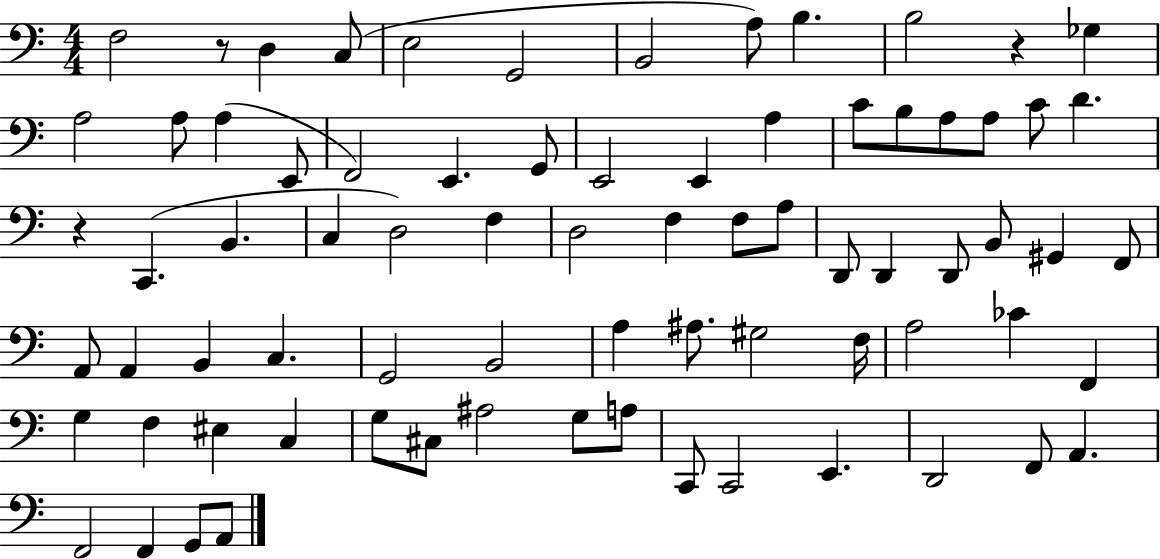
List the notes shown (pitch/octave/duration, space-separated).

F3/h R/e D3/q C3/e E3/h G2/h B2/h A3/e B3/q. B3/h R/q Gb3/q A3/h A3/e A3/q E2/e F2/h E2/q. G2/e E2/h E2/q A3/q C4/e B3/e A3/e A3/e C4/e D4/q. R/q C2/q. B2/q. C3/q D3/h F3/q D3/h F3/q F3/e A3/e D2/e D2/q D2/e B2/e G#2/q F2/e A2/e A2/q B2/q C3/q. G2/h B2/h A3/q A#3/e. G#3/h F3/s A3/h Cb4/q F2/q G3/q F3/q E#3/q C3/q G3/e C#3/e A#3/h G3/e A3/e C2/e C2/h E2/q. D2/h F2/e A2/q. F2/h F2/q G2/e A2/e